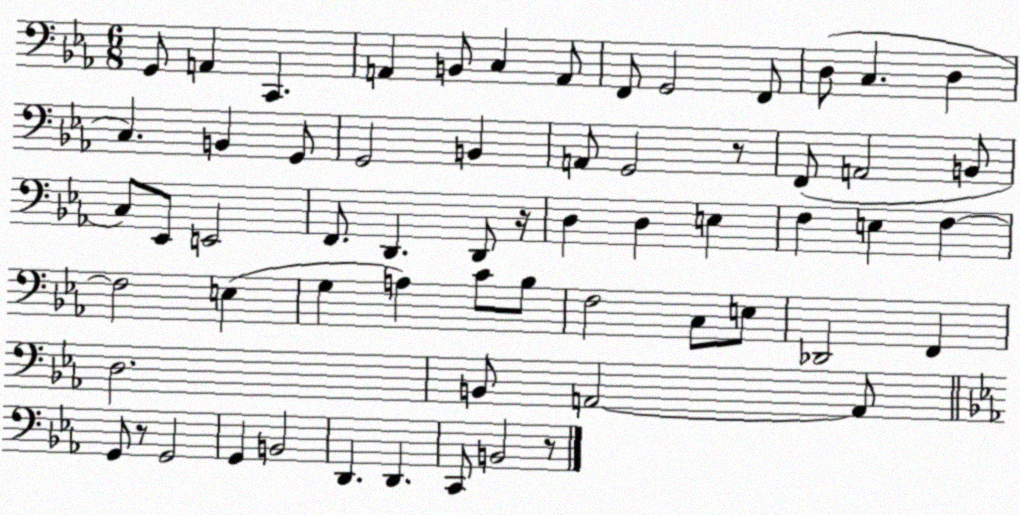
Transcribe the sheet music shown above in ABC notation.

X:1
T:
M:6/8
L:1/8
K:Eb clef=bass
G,, =A,,2 C,,3 | =A,,2 =B,, C,2 =A,, | F,, G,,4 F,, | (D, C,3 D,2 |
C,3) =B,,2 G,, | G,,4 =B,,2 | =A,, G,,4 z | (F,, =A,,4 =B,, |
C,) E,, =E,,4 | F,,3/2 D,,3 D,, z/2 | D,2 D,2 =E,2 | F,2 =E,2 F,2- |
F,4 (=E,2 | G,2 =A,2) C B, | F,4 C, =E, | _D,,4 F,,2 |
D,6 | =B,, =A,,4- =A,, ||
K:Eb clef=bass
G,, z G,,4 | G,,2 =B,,4 | D,,3 D,,3 | C,, =B,,4 z |]